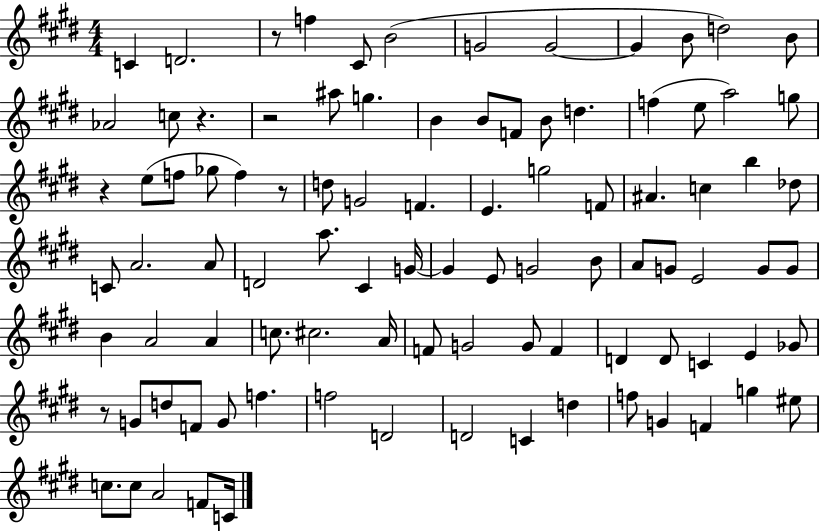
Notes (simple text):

C4/q D4/h. R/e F5/q C#4/e B4/h G4/h G4/h G4/q B4/e D5/h B4/e Ab4/h C5/e R/q. R/h A#5/e G5/q. B4/q B4/e F4/e B4/e D5/q. F5/q E5/e A5/h G5/e R/q E5/e F5/e Gb5/e F5/q R/e D5/e G4/h F4/q. E4/q. G5/h F4/e A#4/q. C5/q B5/q Db5/e C4/e A4/h. A4/e D4/h A5/e. C#4/q G4/s G4/q E4/e G4/h B4/e A4/e G4/e E4/h G4/e G4/e B4/q A4/h A4/q C5/e. C#5/h. A4/s F4/e G4/h G4/e F4/q D4/q D4/e C4/q E4/q Gb4/e R/e G4/e D5/e F4/e G4/e F5/q. F5/h D4/h D4/h C4/q D5/q F5/e G4/q F4/q G5/q E#5/e C5/e. C5/e A4/h F4/e C4/s